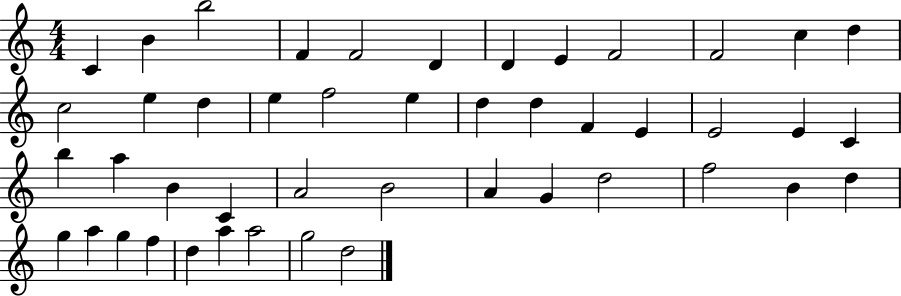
C4/q B4/q B5/h F4/q F4/h D4/q D4/q E4/q F4/h F4/h C5/q D5/q C5/h E5/q D5/q E5/q F5/h E5/q D5/q D5/q F4/q E4/q E4/h E4/q C4/q B5/q A5/q B4/q C4/q A4/h B4/h A4/q G4/q D5/h F5/h B4/q D5/q G5/q A5/q G5/q F5/q D5/q A5/q A5/h G5/h D5/h